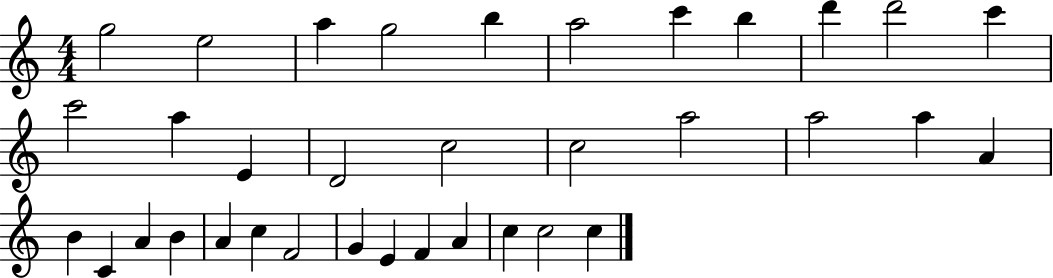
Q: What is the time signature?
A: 4/4